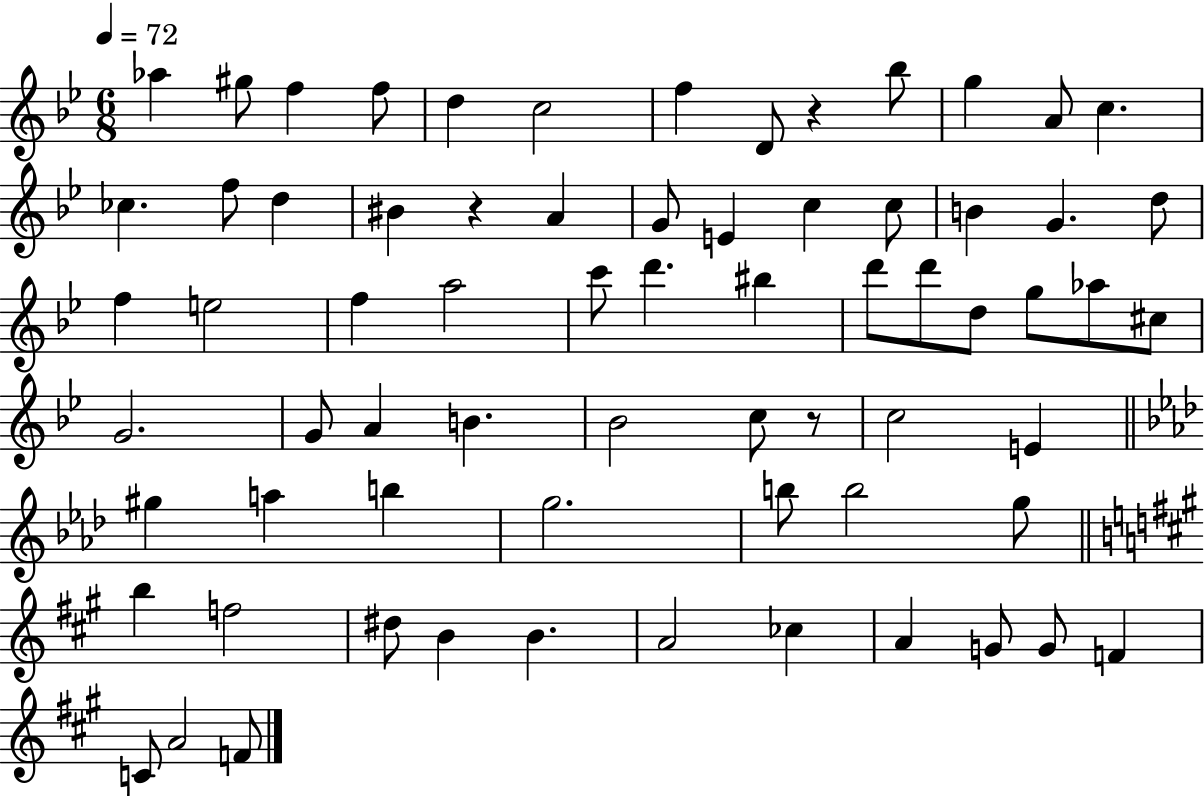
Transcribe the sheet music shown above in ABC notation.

X:1
T:
M:6/8
L:1/8
Q:1/4=72
K:Bb
_a2 ^g f2 f | d2 c4 | f2 D z2 b | g2 A c3 |
_c3 f d2 | ^B2 z2 A2 | G =E2 c2 c | =B2 G3 d |
f2 =e4 | f2 a4 | c' d'3 ^b2 | d' d' d g _a ^c |
G6 | G A2 =B3 | B4 c z | c4 =E2 ||
K:Ab
^g2 =a2 =b2 | g6 | =b =b4 g ||
K:A
b2 =f4 | ^d B2 B3 | A4 _c2 | A2 =G =G =F2 |
=C A4 =F |]